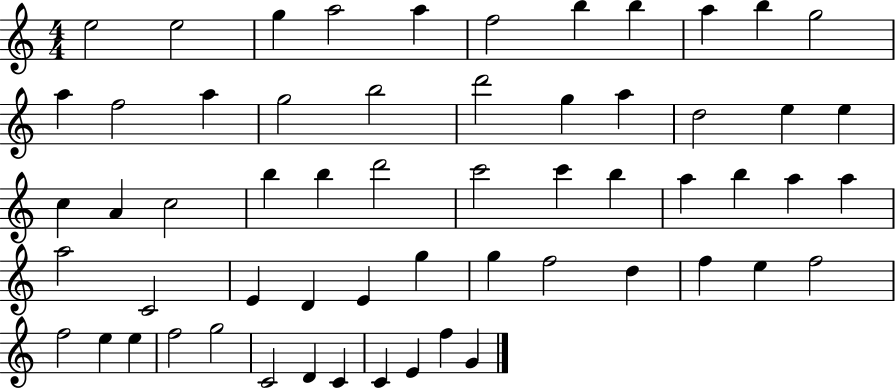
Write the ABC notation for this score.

X:1
T:
M:4/4
L:1/8
K:C
e4 e4 | g2 a4 a2 | f4 b2 b2 | a2 b2 g4 |
a2 f4 a2 | g4 b4 | d'4 g2 a2 | d4 e2 e2 |
c2 A2 c4 | b2 b2 d'4 | c'4 c'2 b2 | a2 b2 a2 a2 |
a4 C4 | E2 D2 E2 g2 | g2 f4 d2 | f2 e2 f4 |
f4 e2 e2 | f4 g4 | C4 D2 C2 | C2 E2 f2 G2 |]